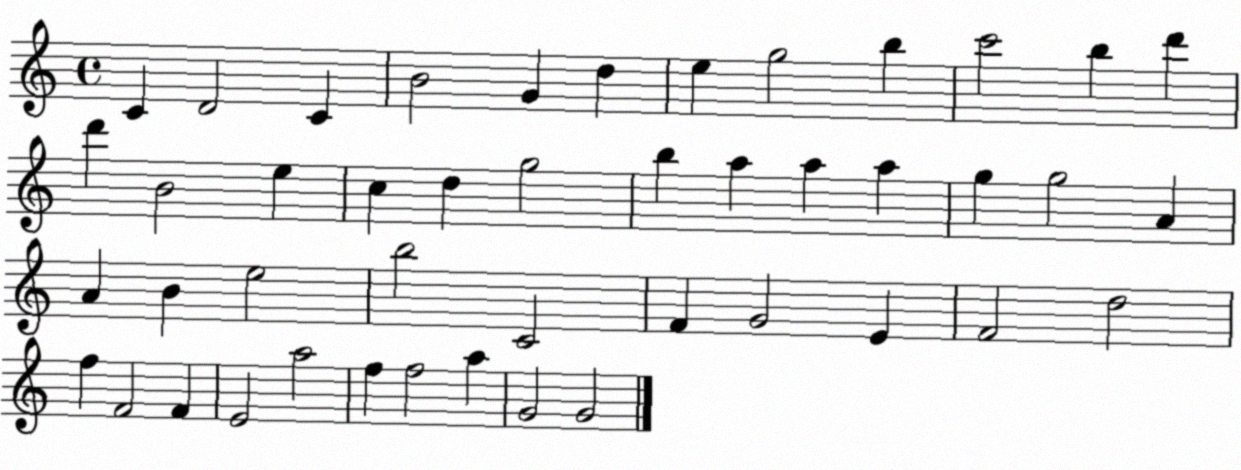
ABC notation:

X:1
T:
M:C
L:1/8
K:C
C2 D4 C2 | B4 G2 d2 | e2 g4 b2 | c'4 b2 d'2 |
d'2 B4 e2 | c2 d2 g4 | b2 a2 a2 a2 | g2 g4 A2 |
A2 B2 e4 | b4 C4 | F2 G4 E2 | F4 d4 |
f2 F4 F2 | E4 a4 | f2 f4 a2 | G4 G4 |]